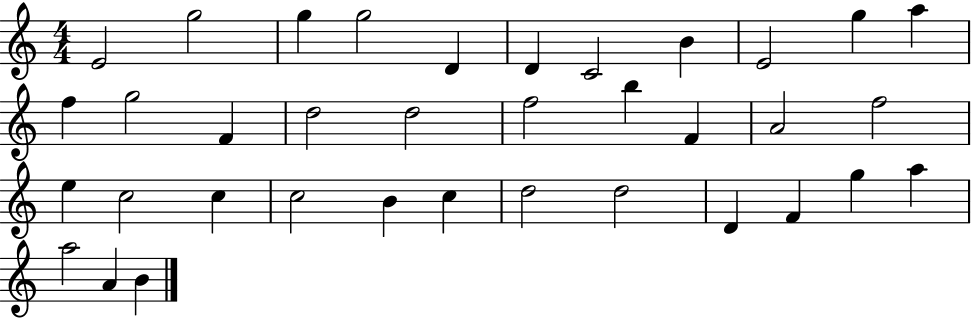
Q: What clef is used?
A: treble